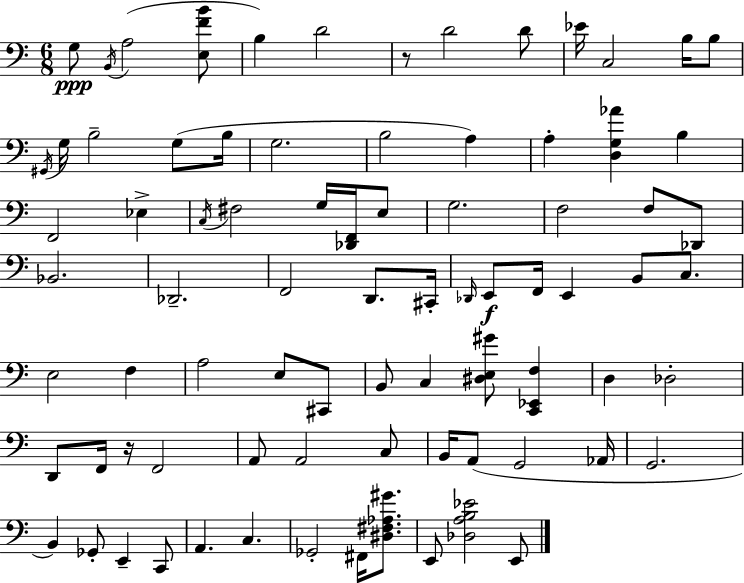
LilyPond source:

{
  \clef bass
  \numericTimeSignature
  \time 6/8
  \key a \minor
  g8\ppp \acciaccatura { b,16 } a2( <e f' b'>8 | b4) d'2 | r8 d'2 d'8 | ees'16 c2 b16 b8 | \break \acciaccatura { gis,16 } g16 b2-- g8( b16 | g2. | b2 a4) | a4-. <d g aes'>4 b4 | \break f,2 ees4-> | \acciaccatura { c16 } fis2 g16 <des, f,>16 e8 | g2. | f2 f8 des,8 | \break bes,2. | des,2.-- | f,2 d,8. cis,16-. | \grace { des,16 }\f e,8 f,16 e,4 b,8 c8. | \break e2 f4 | a2 e8 cis,8 | b,8 c4 <dis e gis'>8 <c, ees, f>4 | d4 des2-. | \break d,8 f,16 r16 f,2 | a,8 a,2 c8 | b,16 a,8( g,2 aes,16 | g,2. | \break b,4) ges,8-. e,4-- c,8 | a,4. c4. | ges,2-. fis,16 <dis fis aes gis'>8. | e,8 <des a b ees'>2 e,8 | \break \bar "|."
}